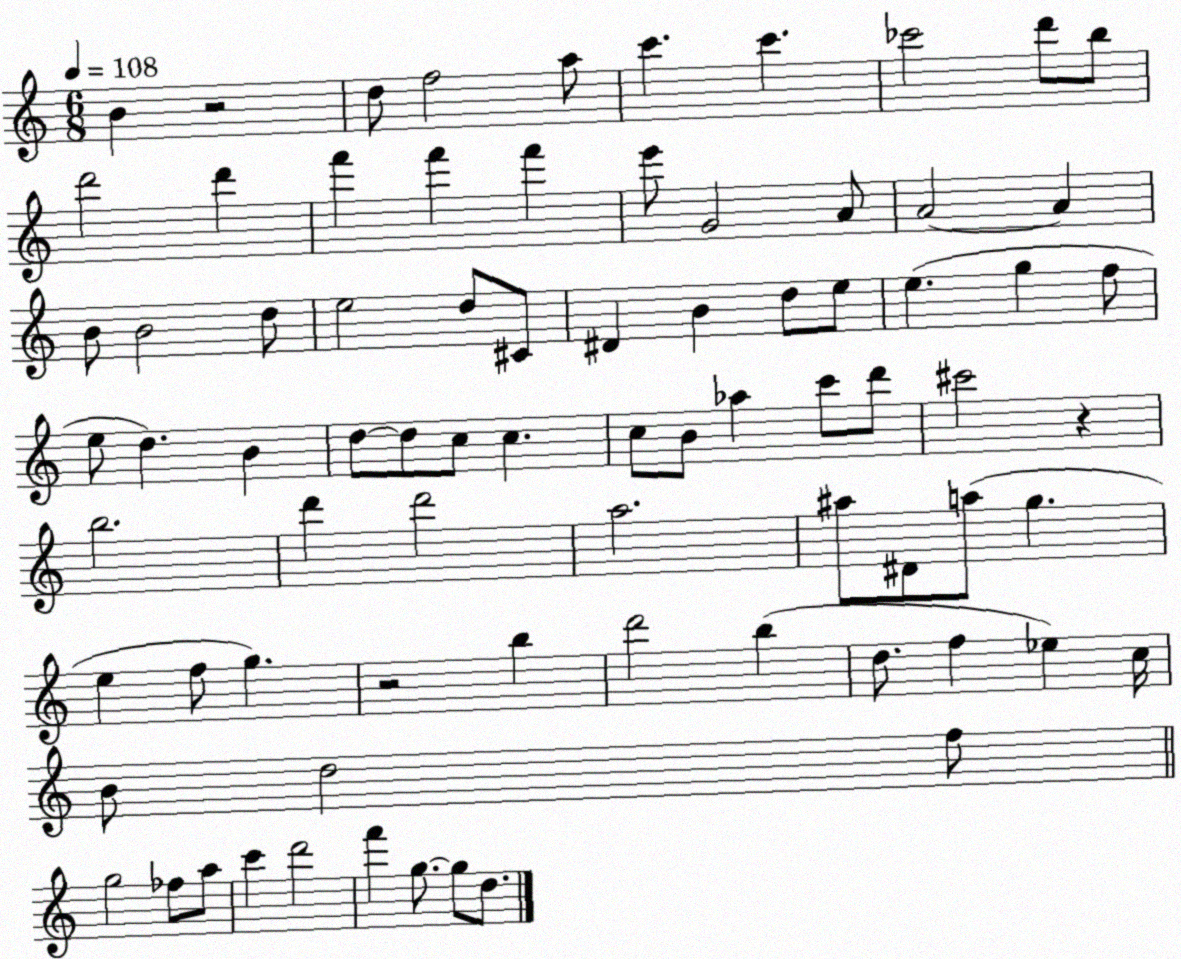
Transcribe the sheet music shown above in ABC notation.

X:1
T:
M:6/8
L:1/8
Q:1/4=108
K:C
B2 z4 | d f4 a | c'3 c'3 | _c'4 d' b |
d'4 d'2 | f'2 f'2 f'2 | e' G4 A | A4- A2 |
B B4 d | e4 d ^C | ^D2 B2 =d e | (e3 g2 f |
e d3) B2 | d- d c c3 | c B _a2 c' d' | ^c'4 z2 |
b6 | d'2 d'4 | a6 | ^a ^D (=a g3 |
e2 f g3) | z4 b2 | d'4 (b2 | d3/2 f2 _e2) c/2 |
B d4 f ||
K:C
g4 _f a | c'2 d'4 | f'2 g3/2- g d3/2 |]